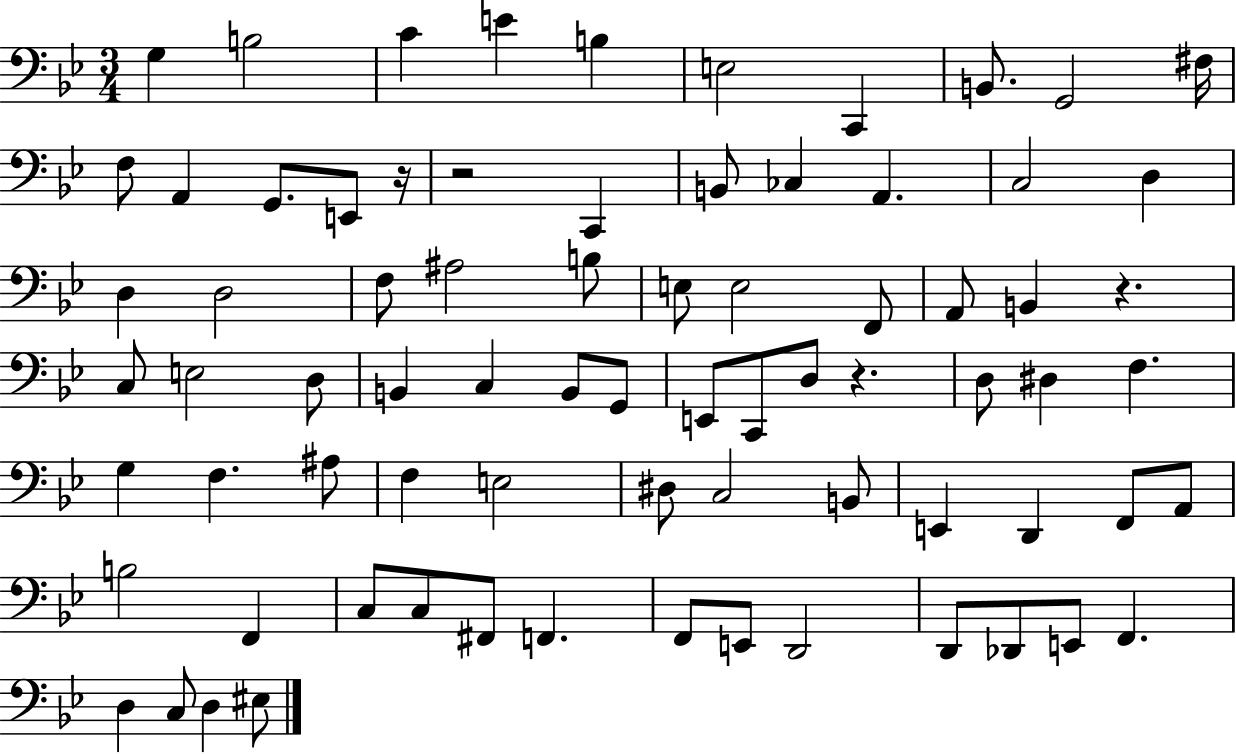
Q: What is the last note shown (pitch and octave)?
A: E#3